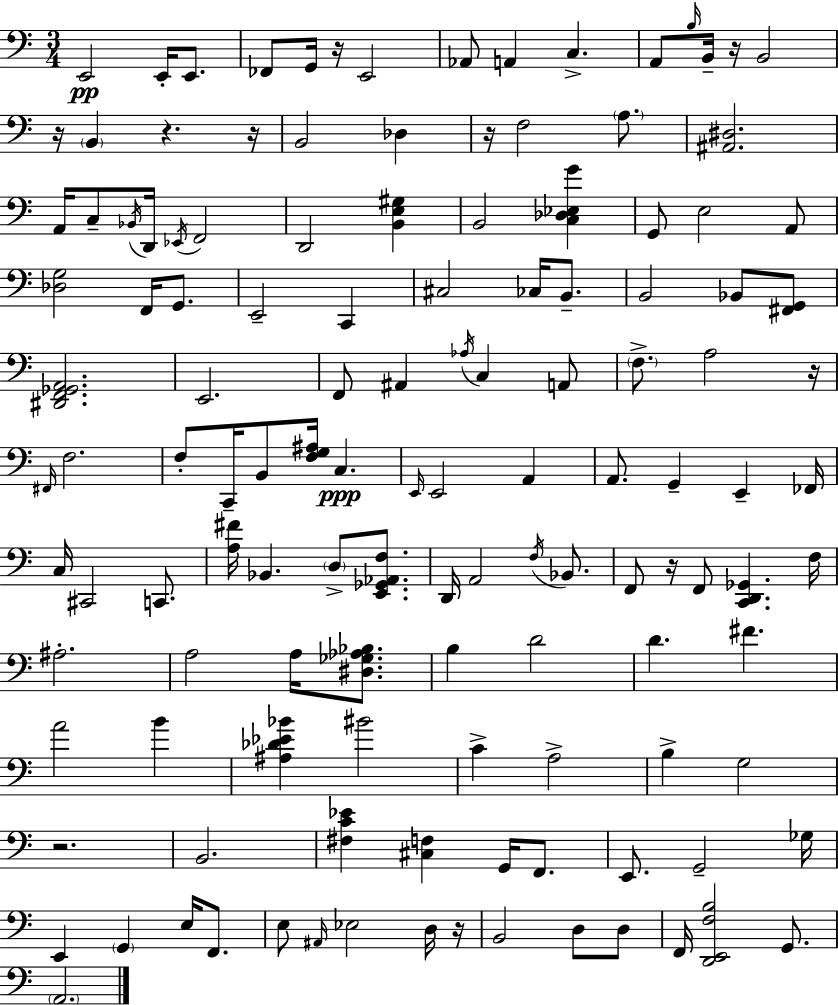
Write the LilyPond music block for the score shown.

{
  \clef bass
  \numericTimeSignature
  \time 3/4
  \key a \minor
  e,2\pp e,16-. e,8. | fes,8 g,16 r16 e,2 | aes,8 a,4 c4.-> | a,8 \grace { b16 } b,16-- r16 b,2 | \break r16 \parenthesize b,4 r4. r16 | b,2 des4 | r16 f2 \parenthesize a8. | <ais, dis>2. | \break a,16 c8-- \acciaccatura { bes,16 } d,16 \acciaccatura { ees,16 } f,2 | d,2 <b, e gis>4 | b,2 <c des ees g'>4 | g,8 e2 a,8 | \break <des g>2 f,16 g,8. | e,2-- c,4 | cis2 ces16 b,8.-- | b,2 bes,8 <fis, g,>8 | \break <dis, f, ges, a,>2. | e,2. | f,8 ais,4 \acciaccatura { aes16 } c4 a,8 | \parenthesize f8.-> a2 r16 | \break \grace { fis,16 } f2. | f8-. c,16-- b,8 <f g ais>16 c4.\ppp | \grace { e,16 } e,2 a,4 | a,8. g,4-- e,4-- fes,16 | \break c16 cis,2 c,8. | <a fis'>16 bes,4. \parenthesize d8-> <e, ges, aes, f>8. | d,16 a,2 \acciaccatura { f16 } bes,8. | f,8 r16 f,8 <c, d, ges,>4. f16 | \break ais2.-. | a2 a16 <dis ges aes bes>8. | b4 d'2 | d'4. fis'4. | \break a'2 b'4 | <ais des' ees' bes'>4 bis'2 | c'4-> a2-> | b4-> g2 | \break r2. | b,2. | <fis c' ees'>4 <cis f>4 g,16 f,8. | e,8. g,2-- ges16 | \break e,4 \parenthesize g,4 e16 f,8. | e8 \grace { ais,16 } ees2 d16 r16 | b,2 d8 d8 | f,16 <d, e, f b>2 g,8. | \break \parenthesize a,2. | \bar "|."
}